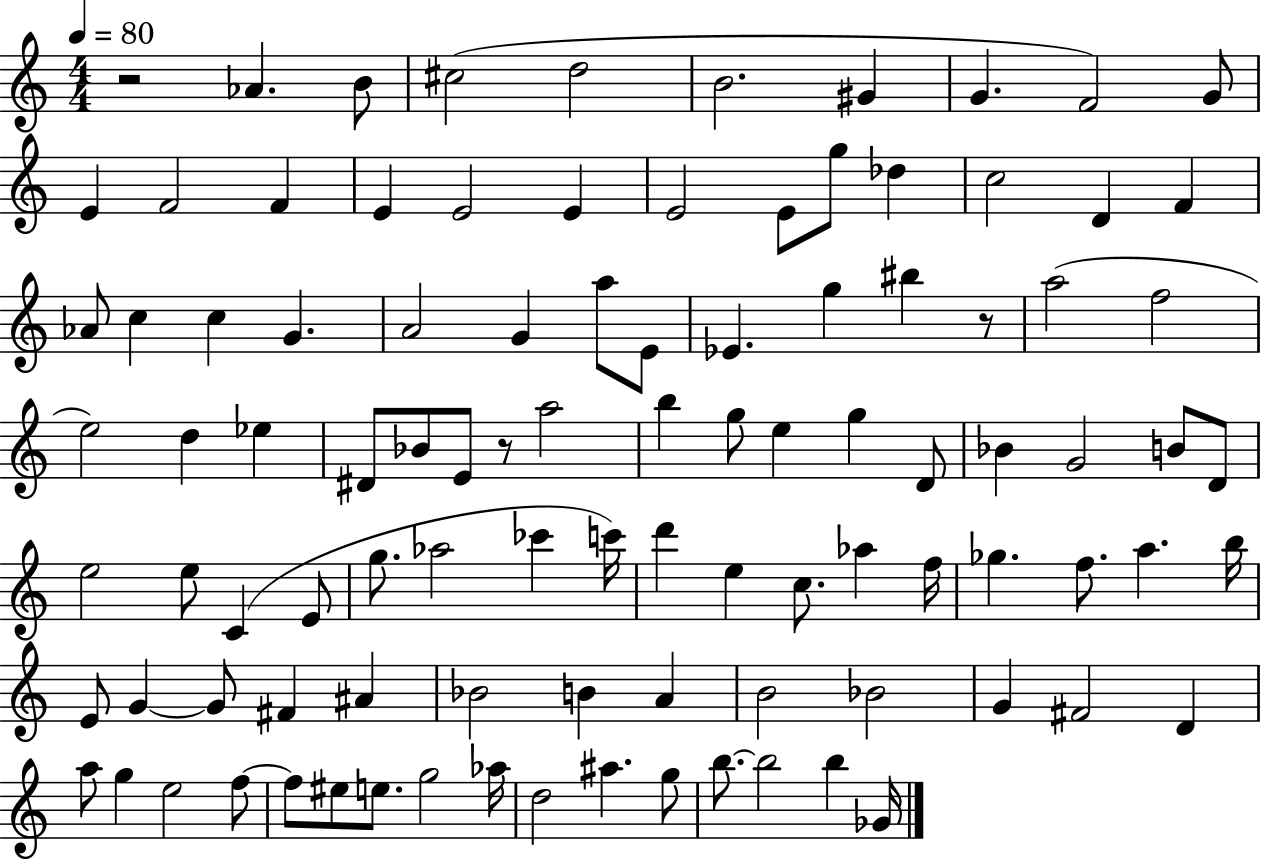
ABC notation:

X:1
T:
M:4/4
L:1/8
Q:1/4=80
K:C
z4 _A3 B | (^c4 d4 | B6 ^G2 | G3 F4) G |
E2 F4 F2 | E2 E4 E2 | E4 E g _d2 | c4 D2 F2 |
_A c2 c2 G3 | A4 G2 a E | _E3 g2 ^b2 z | (a4 f4 |
e4) d2 _e2 | ^D _B E z a4 | b2 g e2 g2 D | _B2 G4 =B D |
e4 e (C2 E | g3/2 _a4 _c'2 =c'/2) | d'2 e2 c3/2 _a2 f/2 | _g3 f3/2 a3 b/2 |
E G2- G ^F2 ^A2 | _B4 =B2 A2 | B4 _B4 | G2 ^F4 D2 |
a g2 e4 f- | f ^e =e3/2 g4 _a/2 | d4 ^a3 g | b3/2- b4 b2 _G/2 |]